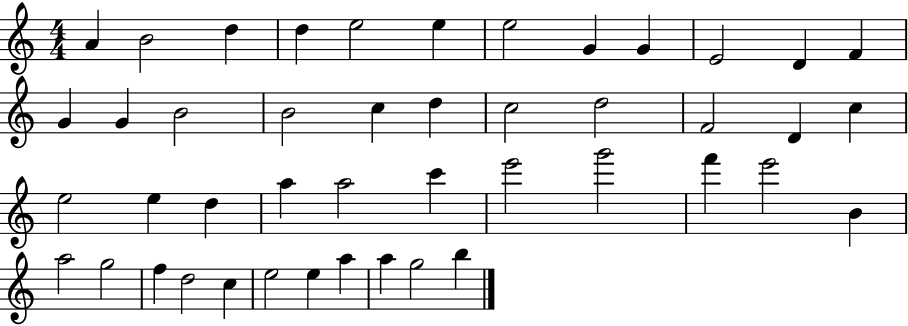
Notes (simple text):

A4/q B4/h D5/q D5/q E5/h E5/q E5/h G4/q G4/q E4/h D4/q F4/q G4/q G4/q B4/h B4/h C5/q D5/q C5/h D5/h F4/h D4/q C5/q E5/h E5/q D5/q A5/q A5/h C6/q E6/h G6/h F6/q E6/h B4/q A5/h G5/h F5/q D5/h C5/q E5/h E5/q A5/q A5/q G5/h B5/q